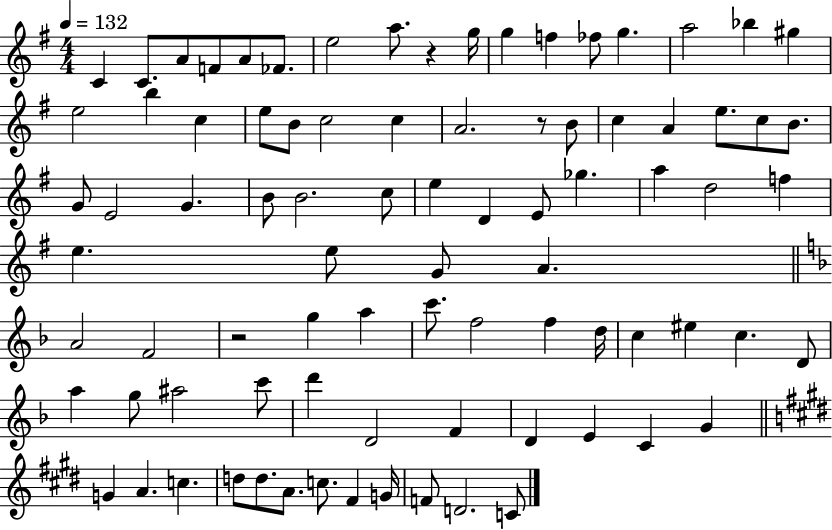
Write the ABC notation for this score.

X:1
T:
M:4/4
L:1/8
Q:1/4=132
K:G
C2 C3/2 A =F A _F3/2 | e4 a3/2 z2 g/2 | g2 =f2 _f g3 | a4 _b2 ^g2 |
e4 b2 c2 | e B c4 c2 | A6 z B | c2 A2 e3/2 c B3/2 |
G E4 G3 | B B6 c | e2 D2 E _g3 | a2 d4 =f2 |
e3 e G A3 ||
K:F
A4 F4 | z4 g2 a2 | c'3/2 f4 f2 d/2 | c2 ^e2 c3 D |
a2 g ^a4 c' | d'2 D4 F2 | D2 E2 C2 G2 ||
K:E
=G2 A3 =c3 | =d =d3/2 A3/2 =c3/2 F2 =G/2 | =F =D6 =C |]